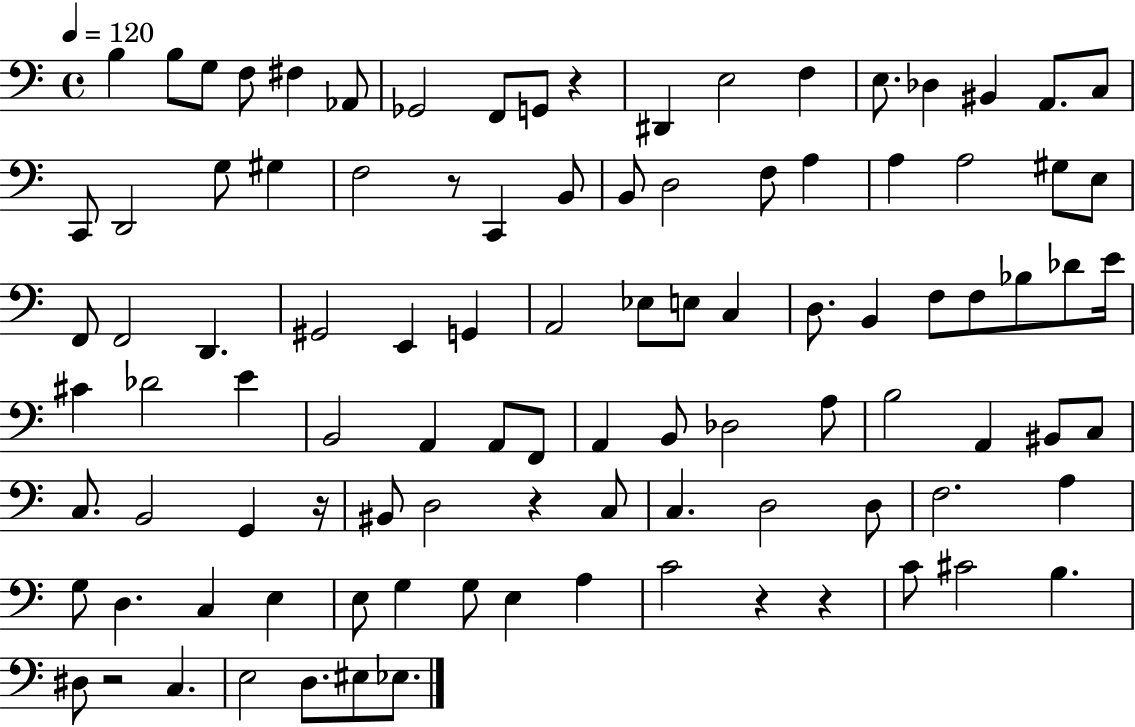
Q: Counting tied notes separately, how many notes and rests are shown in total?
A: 101